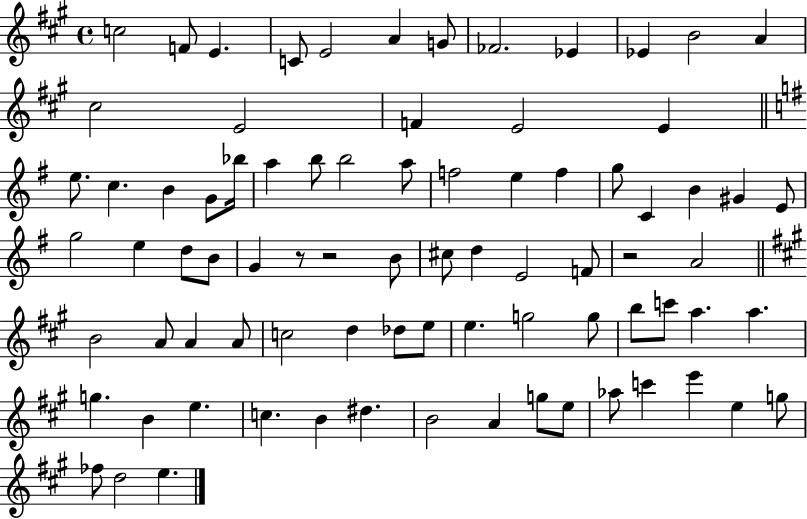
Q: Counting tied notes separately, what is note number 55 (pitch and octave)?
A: G5